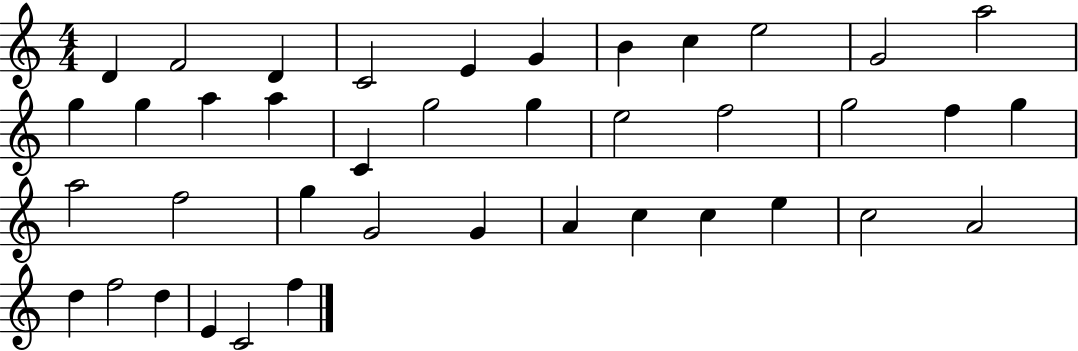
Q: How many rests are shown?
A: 0